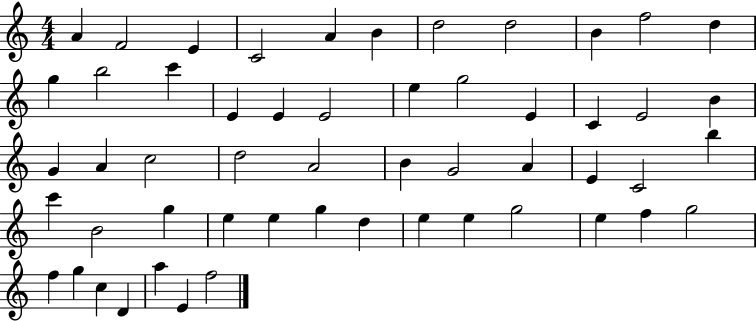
{
  \clef treble
  \numericTimeSignature
  \time 4/4
  \key c \major
  a'4 f'2 e'4 | c'2 a'4 b'4 | d''2 d''2 | b'4 f''2 d''4 | \break g''4 b''2 c'''4 | e'4 e'4 e'2 | e''4 g''2 e'4 | c'4 e'2 b'4 | \break g'4 a'4 c''2 | d''2 a'2 | b'4 g'2 a'4 | e'4 c'2 b''4 | \break c'''4 b'2 g''4 | e''4 e''4 g''4 d''4 | e''4 e''4 g''2 | e''4 f''4 g''2 | \break f''4 g''4 c''4 d'4 | a''4 e'4 f''2 | \bar "|."
}